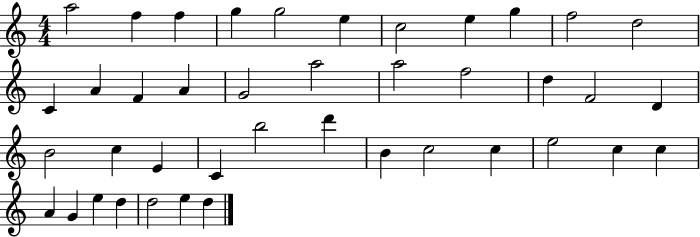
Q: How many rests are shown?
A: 0